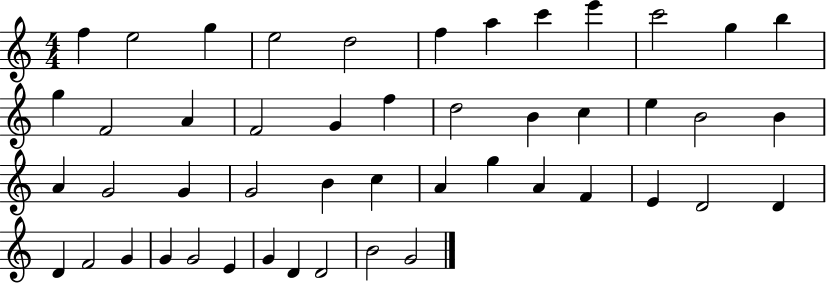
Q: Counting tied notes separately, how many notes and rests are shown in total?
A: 48